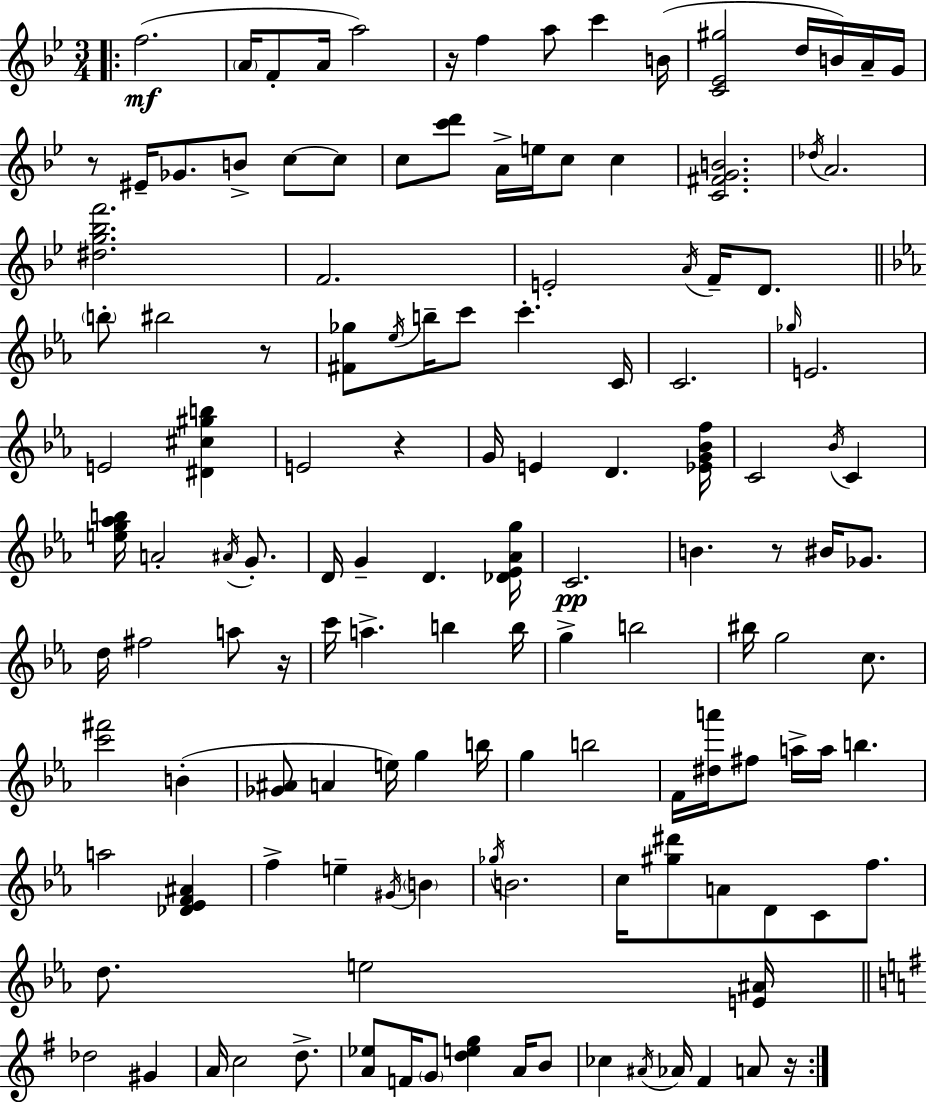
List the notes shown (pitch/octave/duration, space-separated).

F5/h. A4/s F4/e A4/s A5/h R/s F5/q A5/e C6/q B4/s [C4,Eb4,G#5]/h D5/s B4/s A4/s G4/s R/e E#4/s Gb4/e. B4/e C5/e C5/e C5/e [C6,D6]/e A4/s E5/s C5/e C5/q [C4,F#4,G4,B4]/h. {Db5/s} A4/h. [D#5,G5,Bb5,F6]/h. F4/h. E4/h {A4/s} F4/s D4/e. B5/e B#5/h R/e [F#4,Gb5]/e {Eb5/s} B5/s C6/e C6/q. C4/s C4/h. {Gb5/s} E4/h. E4/h [D#4,C#5,G#5,B5]/q E4/h R/q G4/s E4/q D4/q. [Eb4,G4,Bb4,F5]/s C4/h {Bb4/s} C4/q [E5,G5,Ab5,B5]/s A4/h {A#4/s} G4/e. D4/s G4/q D4/q. [Db4,Eb4,Ab4,G5]/s C4/h. B4/q. R/e B#4/s Gb4/e. D5/s F#5/h A5/e R/s C6/s A5/q. B5/q B5/s G5/q B5/h B#5/s G5/h C5/e. [C6,F#6]/h B4/q [Gb4,A#4]/e A4/q E5/s G5/q B5/s G5/q B5/h F4/s [D#5,A6]/s F#5/e A5/s A5/s B5/q. A5/h [Db4,Eb4,F4,A#4]/q F5/q E5/q {G#4/s} B4/q {Gb5/s} B4/h. C5/s [G#5,D#6]/e A4/e D4/e C4/e F5/e. D5/e. E5/h [E4,A#4]/s Db5/h G#4/q A4/s C5/h D5/e. [A4,Eb5]/e F4/s G4/e [D5,E5,G5]/q A4/s B4/e Cb5/q {A#4/s} Ab4/s F#4/q A4/e R/s